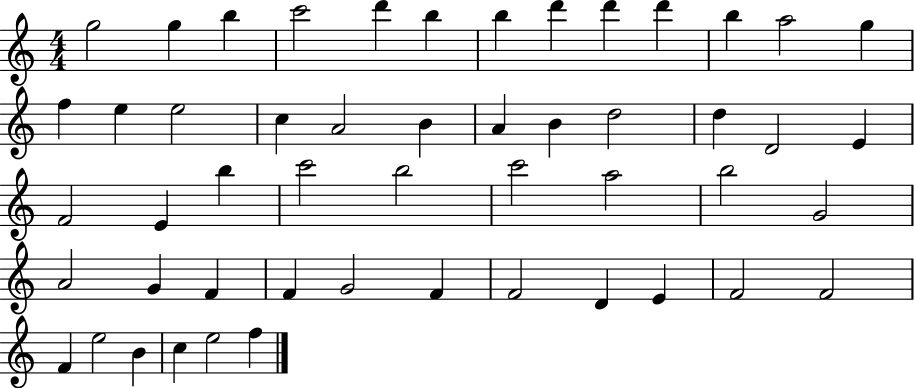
G5/h G5/q B5/q C6/h D6/q B5/q B5/q D6/q D6/q D6/q B5/q A5/h G5/q F5/q E5/q E5/h C5/q A4/h B4/q A4/q B4/q D5/h D5/q D4/h E4/q F4/h E4/q B5/q C6/h B5/h C6/h A5/h B5/h G4/h A4/h G4/q F4/q F4/q G4/h F4/q F4/h D4/q E4/q F4/h F4/h F4/q E5/h B4/q C5/q E5/h F5/q